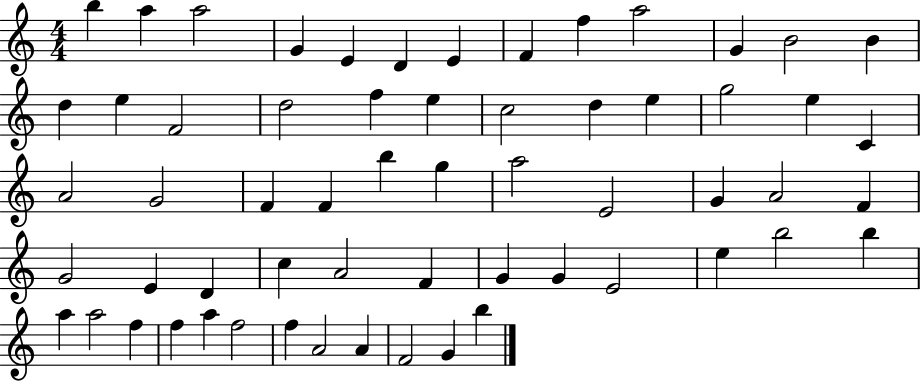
B5/q A5/q A5/h G4/q E4/q D4/q E4/q F4/q F5/q A5/h G4/q B4/h B4/q D5/q E5/q F4/h D5/h F5/q E5/q C5/h D5/q E5/q G5/h E5/q C4/q A4/h G4/h F4/q F4/q B5/q G5/q A5/h E4/h G4/q A4/h F4/q G4/h E4/q D4/q C5/q A4/h F4/q G4/q G4/q E4/h E5/q B5/h B5/q A5/q A5/h F5/q F5/q A5/q F5/h F5/q A4/h A4/q F4/h G4/q B5/q